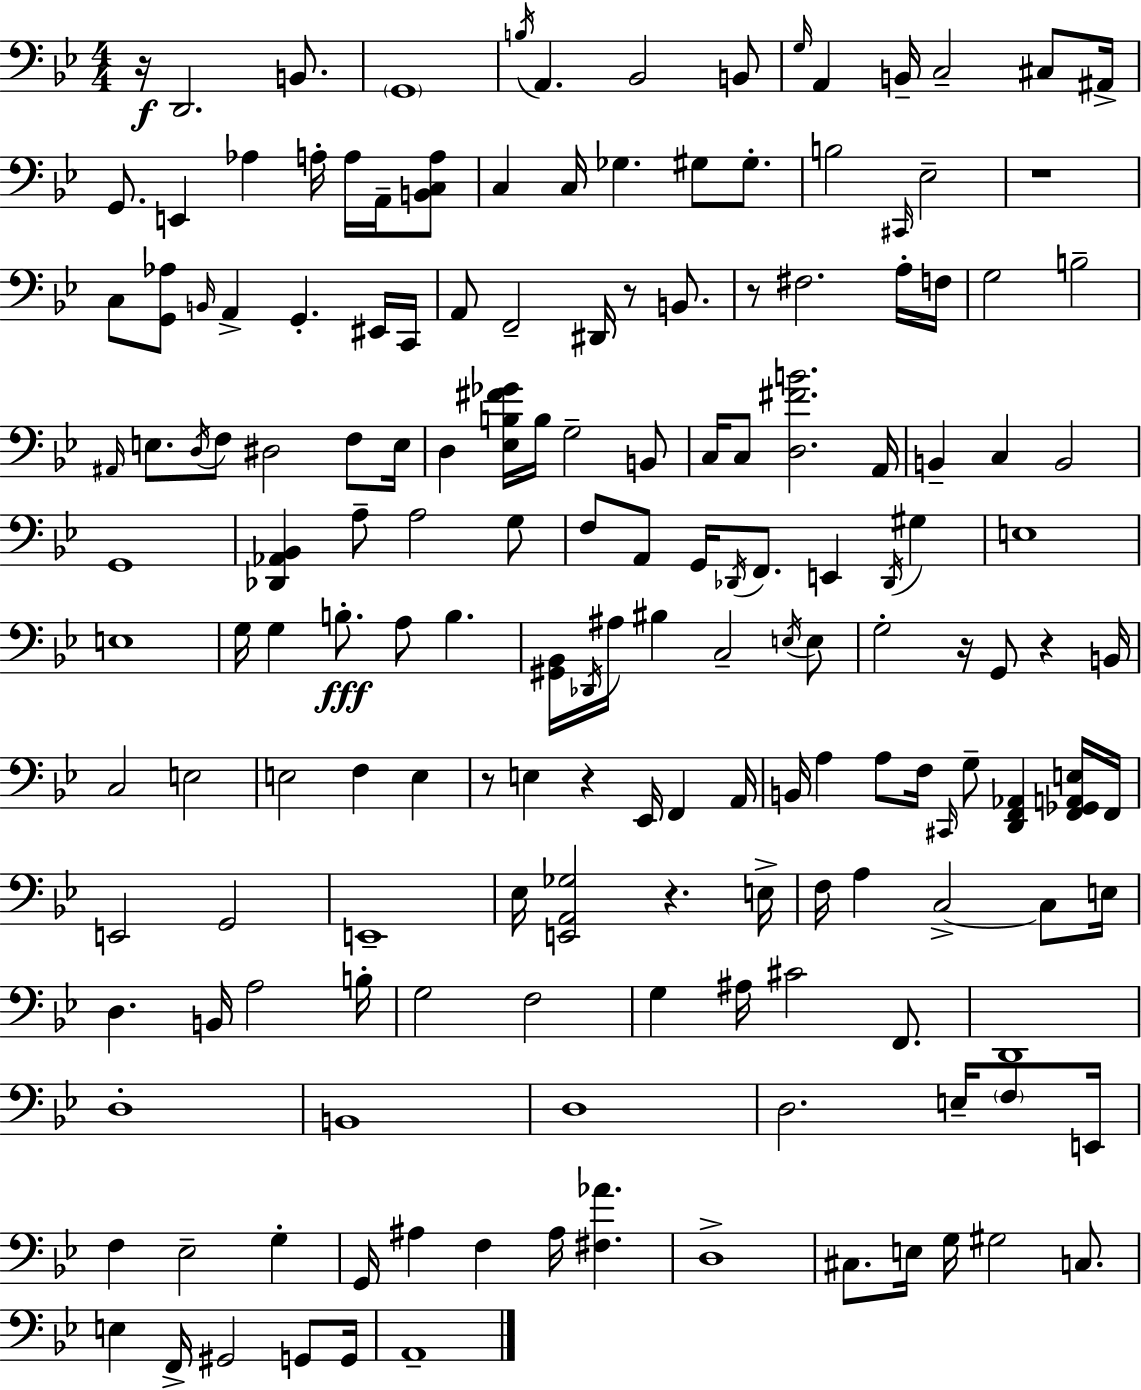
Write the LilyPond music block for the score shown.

{
  \clef bass
  \numericTimeSignature
  \time 4/4
  \key g \minor
  r16\f d,2. b,8. | \parenthesize g,1 | \acciaccatura { b16 } a,4. bes,2 b,8 | \grace { g16 } a,4 b,16-- c2-- cis8 ais,16-> | \break g,8. e,4 aes4 a16-. a16 a,16-- <b, c a>8 | c4 c16 ges4. gis8 gis8.-. | b2 \grace { cis,16 } ees2-- | r1 | \break c8 <g, aes>8 \grace { b,16 } a,4-> g,4.-. eis,16 c,16 | a,8 f,2-- dis,16 r8 b,8. | r8 fis2. a16-. f16 | g2 b2-- | \break \grace { ais,16 } e8. \acciaccatura { d16 } f8 dis2 f8 e16 | d4 <ees b fis' ges'>16 b16 g2-- b,8 | c16 c8 <d fis' b'>2. a,16 | b,4-- c4 b,2 | \break g,1 | <des, aes, bes,>4 a8-- a2 g8 | f8 a,8 g,16 \acciaccatura { des,16 } f,8. e,4 \acciaccatura { des,16 } gis4 | e1 | \break e1 | g16 g4 b8.-.\fff a8 b4. | <gis, bes,>16 \acciaccatura { des,16 } ais16 bis4 c2-- \acciaccatura { e16 } e8 | g2-. r16 g,8 r4 b,16 | \break c2 e2 | e2 f4 e4 | r8 e4 r4 ees,16 f,4 a,16 | b,16 a4 a8 f16 \grace { cis,16 } g8-- <d, f, aes,>4 <f, ges, a, e>16 f,16 | \break e,2 g,2 | e,1-- | ees16 <e, a, ges>2 r4. e16-> | f16 a4 c2->~ c8 e16 | \break d4. b,16 a2 b16-. | g2 f2 | g4 ais16 cis'2 f,8. | d,1 | \break d1-. | b,1 | d1 | d2. e16-- \parenthesize f8 e,16 | \break f4 ees2-- g4-. | g,16 ais4 f4 ais16 <fis aes'>4. | d1-> | cis8. e16 g16 gis2 c8. | \break e4 f,16-> gis,2 g,8 g,16 | a,1-- | \bar "|."
}